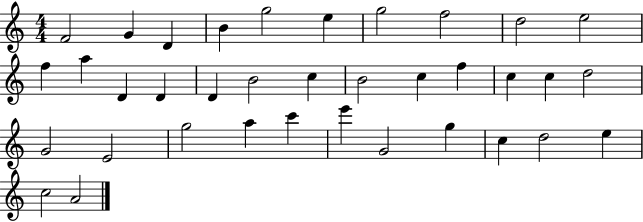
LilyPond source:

{
  \clef treble
  \numericTimeSignature
  \time 4/4
  \key c \major
  f'2 g'4 d'4 | b'4 g''2 e''4 | g''2 f''2 | d''2 e''2 | \break f''4 a''4 d'4 d'4 | d'4 b'2 c''4 | b'2 c''4 f''4 | c''4 c''4 d''2 | \break g'2 e'2 | g''2 a''4 c'''4 | e'''4 g'2 g''4 | c''4 d''2 e''4 | \break c''2 a'2 | \bar "|."
}